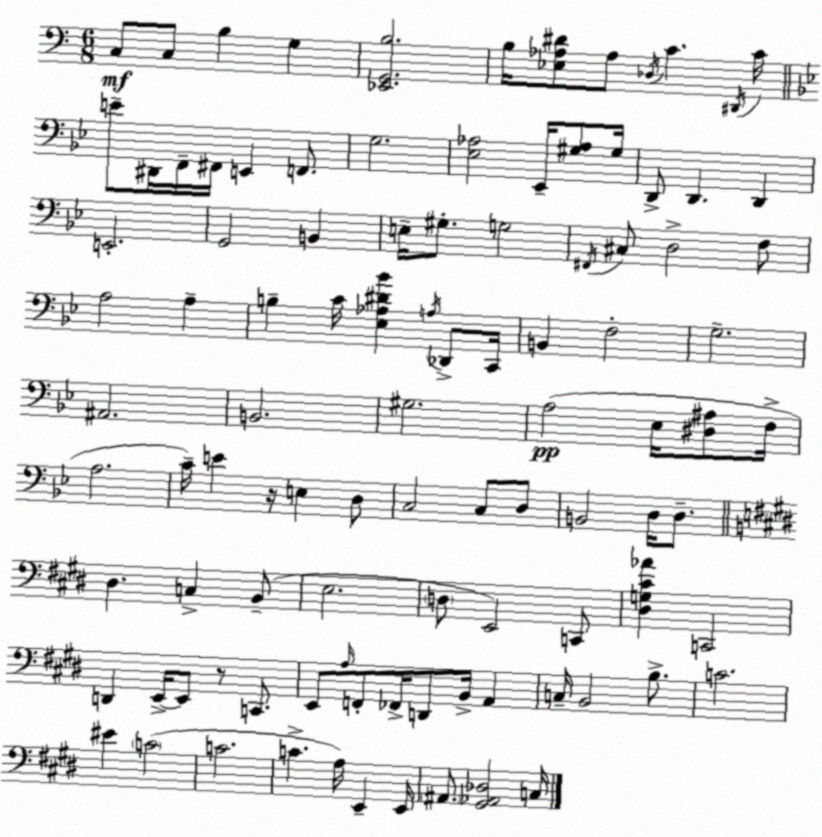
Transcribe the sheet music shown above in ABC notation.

X:1
T:
M:6/8
L:1/8
K:C clef=bass
!mf!C, C, B,2 G,2 | [_E,,G,,B,]6 | B,/2 [_E,_A,^D] _A, {/_D,/2} C3 {/^D,,/2} C/2 ||
K:Bb clef=bass
!tenuto!=E ^D,,/2 !tenuto!F,,/2 ^F,,/2 =E,,2 =F,,3/2 | G,6 | [E,_A,]4 !tenuto!E,,/2 [^G,_A,] ^G,/2 | !accent!D,, D,,3 D,,2 |
.=E,,6 | G,,4 =B,,2 | !tenuto!=E,/2 .^G,3/2 =G,4 | {/^F,,/2} ^C, !accent!D,4 =F, |
A,4 !tenuto!A,2 | !tenuto!=B,2 C/2 [E,_A,^D_B]2 {/=A,/2} !accent!_D,, C,,/2 | =B,,2 .F,4 | !tenuto!G,6 |
^A,,6 | =B,,6 | ^G,6 | (!pp!A,4 E,/2 [^D,^A,] !accent!F,/2 |
A,6 | !tenuto!C/2) =E2 z/2 =E,2 D, | C,4 C, D, | =B,,4 D,/2 !tenuto!D,3/2 ||
K:E clef=bass
D,3 !accent!=C,2 (!tenuto!B,, | E,6 | =D, E,,4) =C,, | [D,=G,C_A]2 =C,,4 |
=D,,2 !accent!E,,/2- E,, z =C,,3/2 | E,, {A,/2} .=F,, !accent!_F,,/2 =D,, !accent!B,,/2 A,,2 | !tenuto!=C,/2 B,,4 !accent!B,3/2 | =C6 |
^E2 (=C4 | =C6 | !accent!=C3 A,/2) !tenuto!E,,2 E,,/2 | ^A,,3/2 [G,,_A,,_D,]4 =C,/2 |]